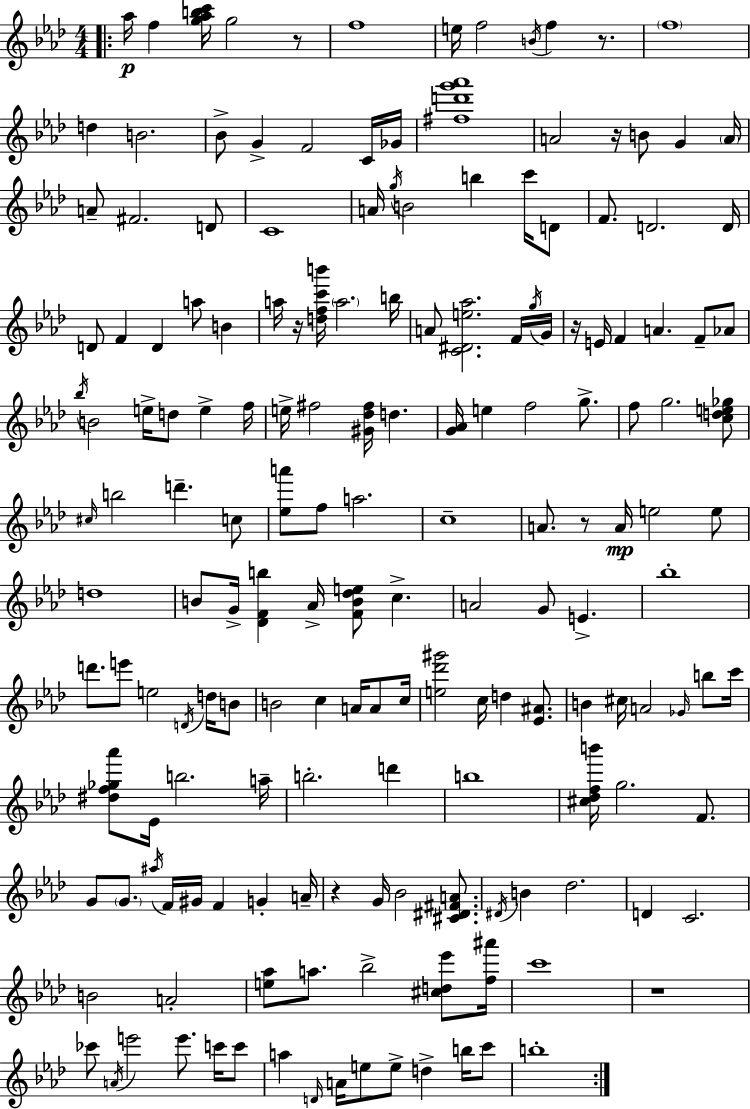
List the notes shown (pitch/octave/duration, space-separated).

Ab5/s F5/q [G5,Ab5,B5,C6]/s G5/h R/e F5/w E5/s F5/h {B4/s} F5/q R/e. F5/w D5/q B4/h. Bb4/e G4/q F4/h C4/s Gb4/s [F#5,D6,G6,Ab6]/w A4/h R/s B4/e G4/q A4/s A4/e F#4/h. D4/e C4/w A4/s {G5/s} B4/h B5/q C6/s D4/e F4/e. D4/h. D4/s D4/e F4/q D4/q A5/e B4/q A5/s R/s [D5,F5,C6,B6]/s A5/h. B5/s A4/e [C4,D#4,E5,Ab5]/h. F4/s {G5/s} G4/s R/s E4/s F4/q A4/q. F4/e Ab4/e {Bb5/s} B4/h E5/s D5/e E5/q F5/s E5/s F#5/h [G#4,Db5,F#5]/s D5/q. [G4,Ab4]/s E5/q F5/h G5/e. F5/e G5/h. [C5,D5,E5,Gb5]/e {C#5/s} B5/h D6/q. C5/e [Eb5,A6]/e F5/e A5/h. C5/w A4/e. R/e A4/s E5/h E5/e D5/w B4/e G4/s [Db4,F4,B5]/q Ab4/s [F4,B4,Db5,E5]/e C5/q. A4/h G4/e E4/q. Bb5/w D6/e. E6/e E5/h {D4/s} D5/s B4/e B4/h C5/q A4/s A4/e C5/s [E5,Db6,G#6]/h C5/s D5/q [Eb4,A#4]/e. B4/q C#5/s A4/h {Gb4/s} B5/e C6/s [D#5,F5,Gb5,Ab6]/e Eb4/s B5/h. A5/s B5/h. D6/q B5/w [C#5,Db5,F5,B6]/s G5/h. F4/e. G4/e G4/e. {A#5/s} F4/s G#4/s F4/q G4/q A4/s R/q G4/s Bb4/h [C#4,D#4,F#4,A4]/e. {D#4/s} B4/q Db5/h. D4/q C4/h. B4/h A4/h [E5,Ab5]/e A5/e. Bb5/h [C#5,D5,Eb6]/e [F5,A#6]/s C6/w R/w Cb6/e {A4/s} E6/h E6/e. C6/s C6/e A5/q {D4/s} A4/s E5/e E5/e D5/q B5/s C6/e B5/w